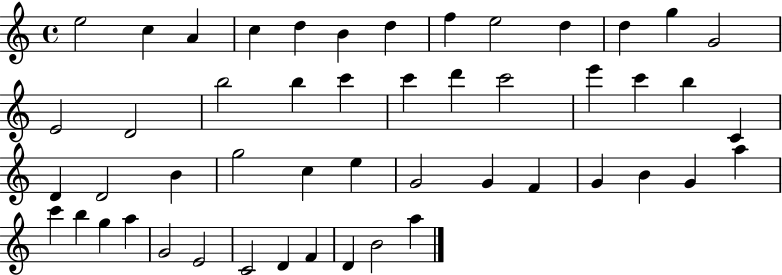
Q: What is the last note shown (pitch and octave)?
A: A5